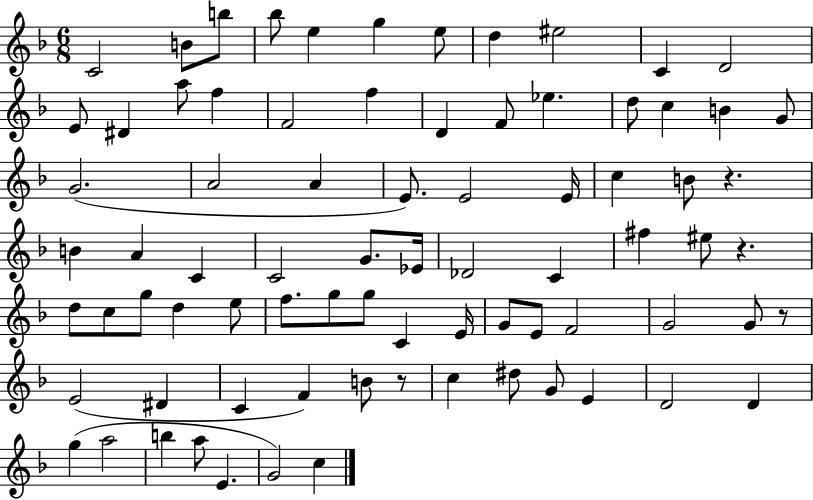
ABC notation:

X:1
T:
M:6/8
L:1/8
K:F
C4 =B =b | b e2 g2 e | d2 ^e4 | C2 D4 |
E ^D2 a f2 | F4 f2 | D2 F _e3 | d c2 =B2 G |
(G6 | A4 A2 | E3/2) E4 E/2 | c2 =B z3 |
=B2 A2 C2 | C4 G3/2 _E/2 | _D4 C2 | ^f2 ^e z3 |
d c g d2 e | f3/2 g g C2 E/2 | G E F4 | G4 G z |
(E4 ^D2 | C2 F2) =B z | c2 ^d G E2 | D4 D2 |
(g2 a4 | =b2 a E3 | G4) c2 |]